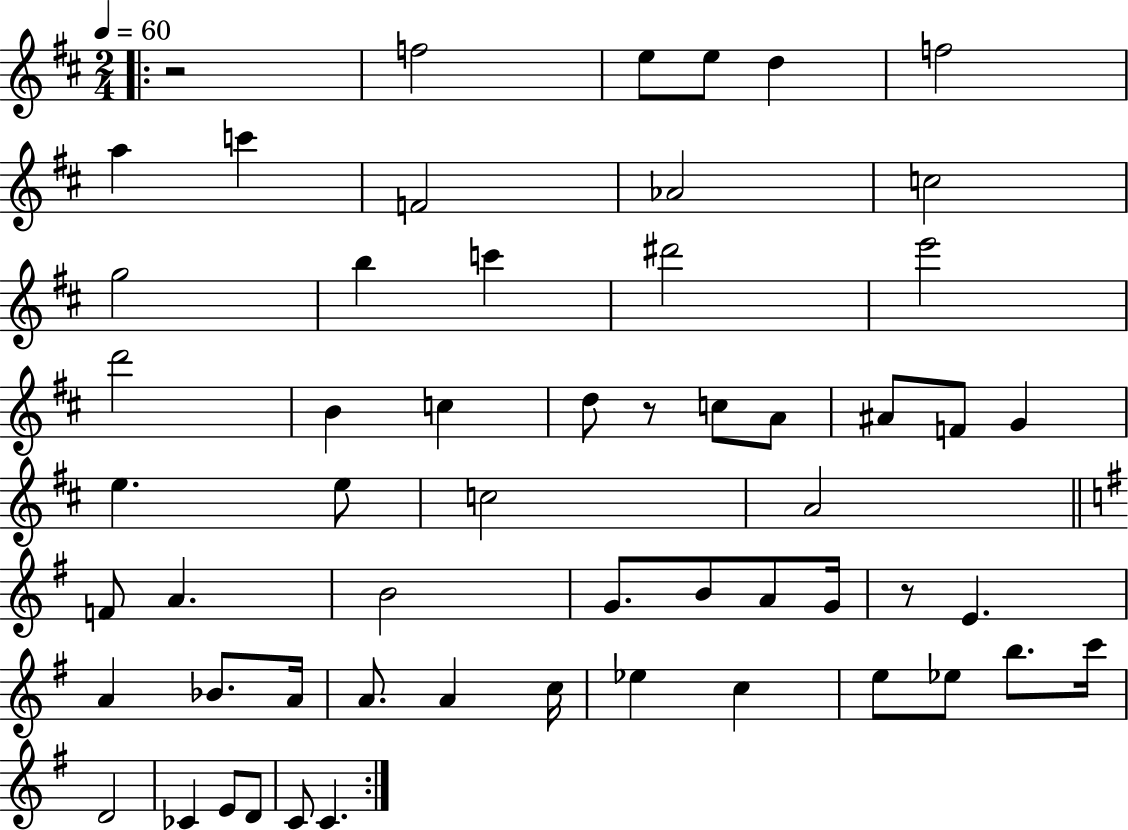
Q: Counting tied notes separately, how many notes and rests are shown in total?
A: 57